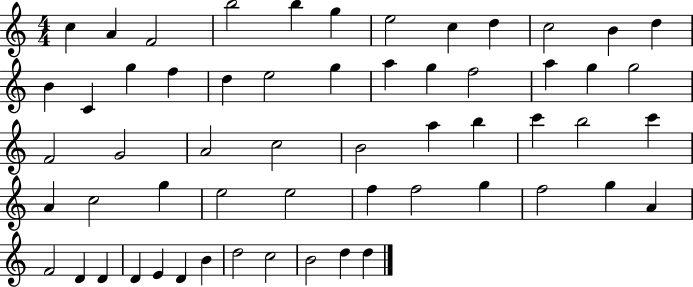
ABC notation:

X:1
T:
M:4/4
L:1/8
K:C
c2 A2 F4 | b4 b2 g2 | e4 c2 d2 | c4 B2 d2 |
B2 C2 g2 f2 | d2 e4 g2 | a2 g2 f4 | a2 g2 g4 |
F4 G4 | A4 c4 | B4 a2 b2 | c'2 b4 c'2 |
A2 c4 g2 | e4 e4 | f2 f4 g2 | f4 g2 A2 |
F4 D2 D2 | D2 E2 D2 B2 | d4 c4 | B4 d2 d2 |]